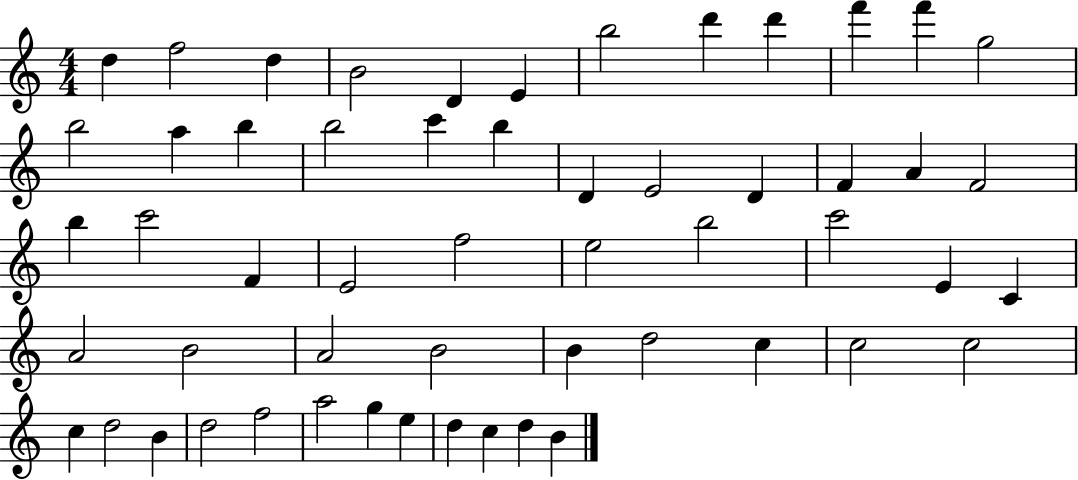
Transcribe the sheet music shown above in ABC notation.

X:1
T:
M:4/4
L:1/8
K:C
d2 f4 d2 | B4 D2 E2 | b4 d'2 d'2 | f'2 f'2 g4 |
b4 a2 b2 | b4 c'2 b2 | D2 E4 D2 | F2 A2 F4 |
b2 c'4 F2 | E4 f4 | e4 b4 | c'4 E2 C2 |
A4 B4 | A4 B4 | B2 d4 c2 | c4 c4 |
c2 d4 B2 | d4 f4 | a4 g2 e2 | d2 c2 d2 B2 |]